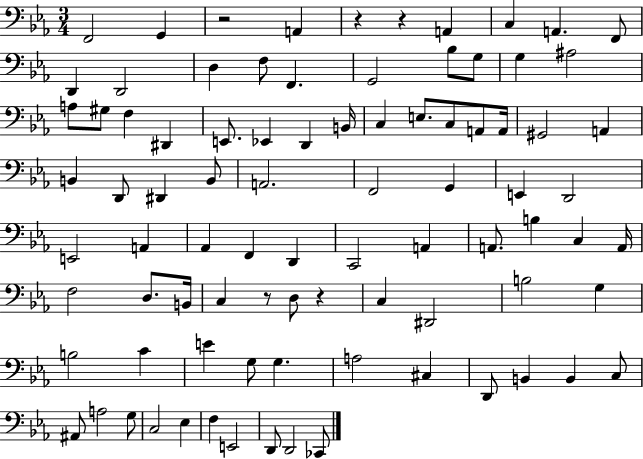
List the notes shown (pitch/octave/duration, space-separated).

F2/h G2/q R/h A2/q R/q R/q A2/q C3/q A2/q. F2/e D2/q D2/h D3/q F3/e F2/q. G2/h Bb3/e G3/e G3/q A#3/h A3/e G#3/e F3/q D#2/q E2/e. Eb2/q D2/q B2/s C3/q E3/e. C3/e A2/e A2/s G#2/h A2/q B2/q D2/e D#2/q B2/e A2/h. F2/h G2/q E2/q D2/h E2/h A2/q Ab2/q F2/q D2/q C2/h A2/q A2/e. B3/q C3/q A2/s F3/h D3/e. B2/s C3/q R/e D3/e R/q C3/q D#2/h B3/h G3/q B3/h C4/q E4/q G3/e G3/q. A3/h C#3/q D2/e B2/q B2/q C3/e A#2/e A3/h G3/e C3/h Eb3/q F3/q E2/h D2/e D2/h Cb2/e